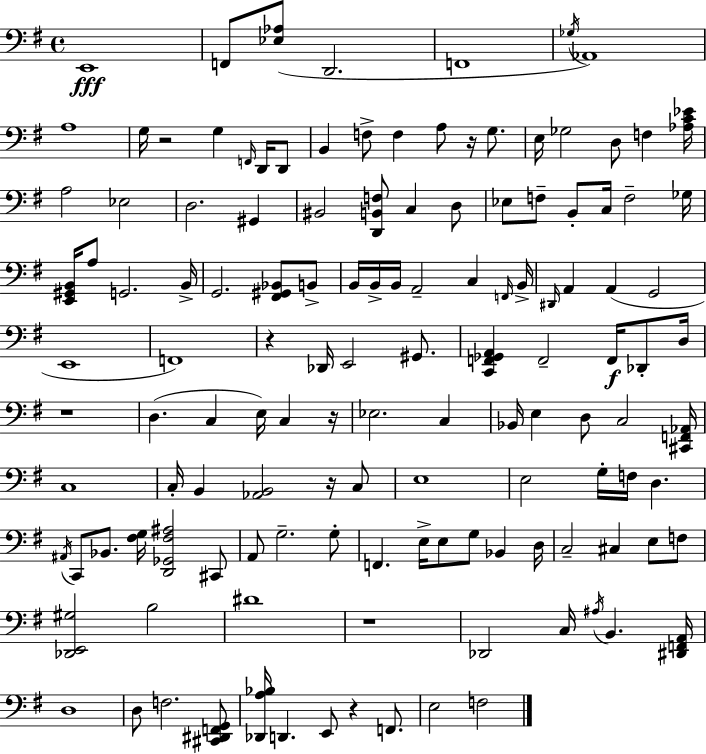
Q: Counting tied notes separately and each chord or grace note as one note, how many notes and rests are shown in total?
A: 131